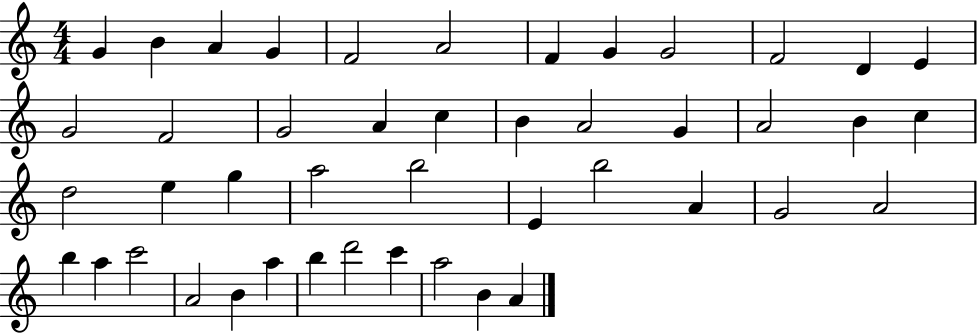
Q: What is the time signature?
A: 4/4